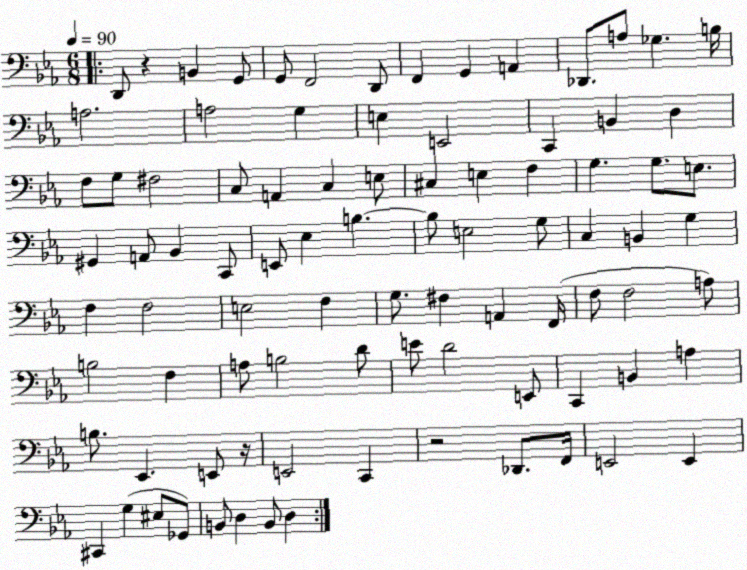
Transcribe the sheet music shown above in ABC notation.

X:1
T:
M:6/8
L:1/8
Q:1/4=90
K:Eb clef=bass
|: D,, z2 =B,,2 G,, | G,, F,,4 D,, | F,,2 G,,2 =A,,2 | _D,,3/2 =A, _G,3 =B,/2 |
=A,6 | =A,4 G,2 | =E,2 =E,,4 | C,,2 =B,,2 D,2 |
F, G, ^F,4 | C, =A,,2 C,2 =E, | ^C,2 =E,2 F,2 | G,3 G,3/2 =E,3/2 |
^G,,2 =A,, B,,2 C,, | =E,, _E,2 =B,3- | =B, =E,4 G, | C,2 =B,,2 G,2 |
F,2 F,4 | =E,4 F,2 | G,3/2 ^F,2 =A,,2 (=F,,/2 | F, F,4 =A,) |
=B,4 F,2 | =A, =B,4 D | =E D4 =E,, | C,,2 =B,,2 =A,2 |
=B,3/2 E,,3 =E,, z/2 | =E,,4 C,,2 | z4 _D,,3/2 F,,/2 | =E,,4 =E,,2 |
^C,,2 (G,2 ^E, _G,,) | =B,, D,2 =B,, D,2 :|